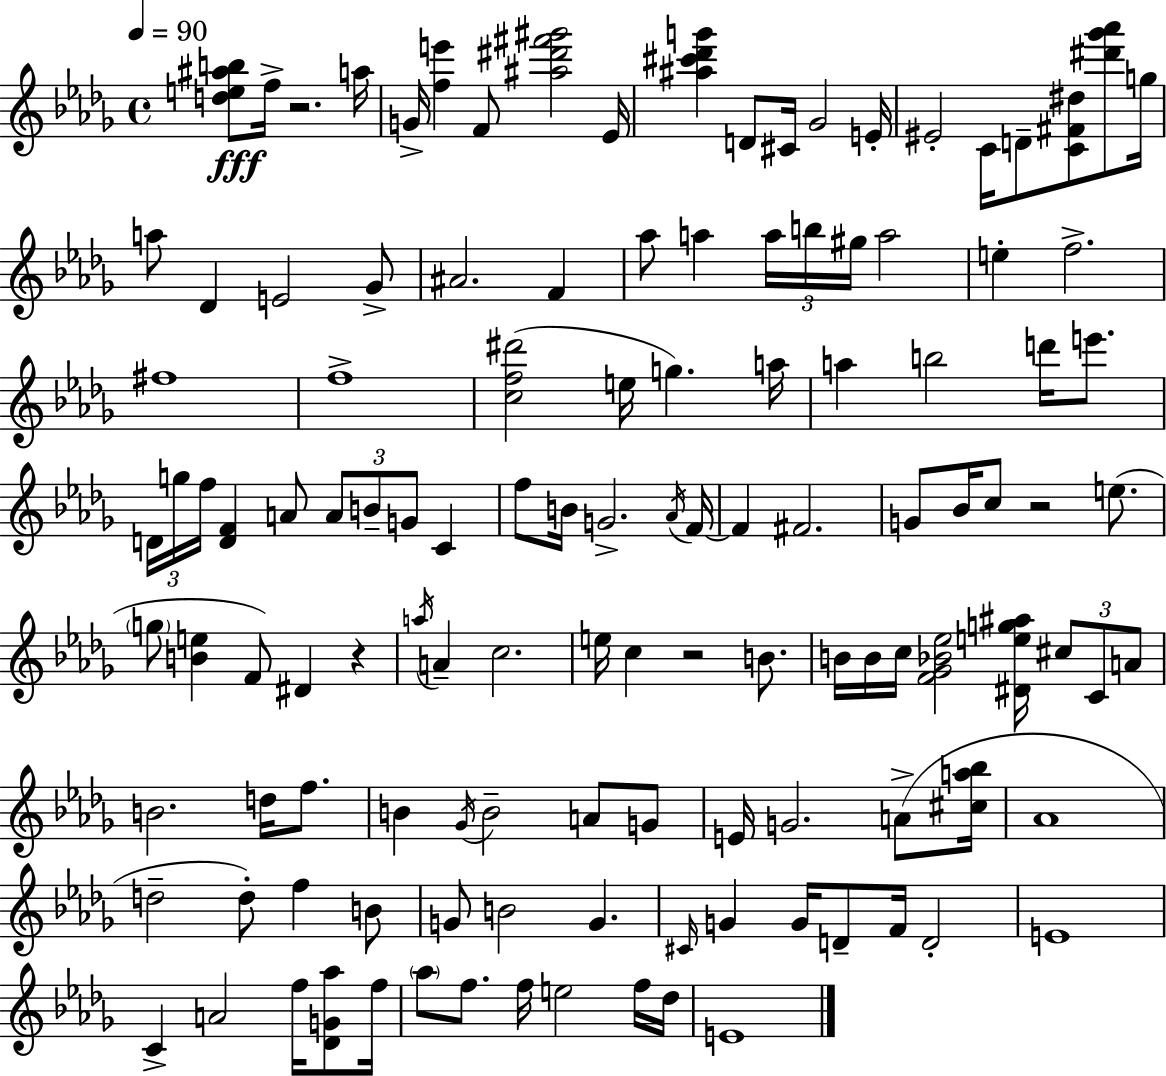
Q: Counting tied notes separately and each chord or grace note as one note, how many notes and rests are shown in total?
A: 124